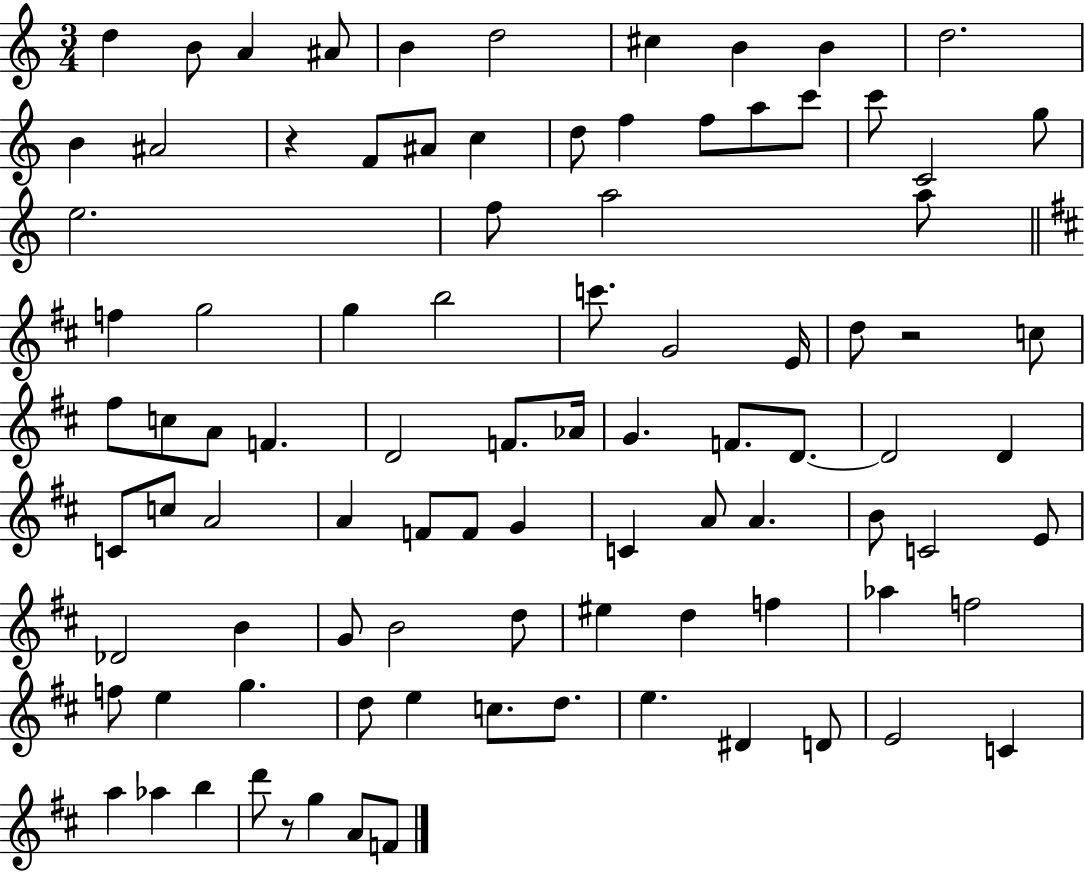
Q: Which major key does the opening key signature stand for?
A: C major